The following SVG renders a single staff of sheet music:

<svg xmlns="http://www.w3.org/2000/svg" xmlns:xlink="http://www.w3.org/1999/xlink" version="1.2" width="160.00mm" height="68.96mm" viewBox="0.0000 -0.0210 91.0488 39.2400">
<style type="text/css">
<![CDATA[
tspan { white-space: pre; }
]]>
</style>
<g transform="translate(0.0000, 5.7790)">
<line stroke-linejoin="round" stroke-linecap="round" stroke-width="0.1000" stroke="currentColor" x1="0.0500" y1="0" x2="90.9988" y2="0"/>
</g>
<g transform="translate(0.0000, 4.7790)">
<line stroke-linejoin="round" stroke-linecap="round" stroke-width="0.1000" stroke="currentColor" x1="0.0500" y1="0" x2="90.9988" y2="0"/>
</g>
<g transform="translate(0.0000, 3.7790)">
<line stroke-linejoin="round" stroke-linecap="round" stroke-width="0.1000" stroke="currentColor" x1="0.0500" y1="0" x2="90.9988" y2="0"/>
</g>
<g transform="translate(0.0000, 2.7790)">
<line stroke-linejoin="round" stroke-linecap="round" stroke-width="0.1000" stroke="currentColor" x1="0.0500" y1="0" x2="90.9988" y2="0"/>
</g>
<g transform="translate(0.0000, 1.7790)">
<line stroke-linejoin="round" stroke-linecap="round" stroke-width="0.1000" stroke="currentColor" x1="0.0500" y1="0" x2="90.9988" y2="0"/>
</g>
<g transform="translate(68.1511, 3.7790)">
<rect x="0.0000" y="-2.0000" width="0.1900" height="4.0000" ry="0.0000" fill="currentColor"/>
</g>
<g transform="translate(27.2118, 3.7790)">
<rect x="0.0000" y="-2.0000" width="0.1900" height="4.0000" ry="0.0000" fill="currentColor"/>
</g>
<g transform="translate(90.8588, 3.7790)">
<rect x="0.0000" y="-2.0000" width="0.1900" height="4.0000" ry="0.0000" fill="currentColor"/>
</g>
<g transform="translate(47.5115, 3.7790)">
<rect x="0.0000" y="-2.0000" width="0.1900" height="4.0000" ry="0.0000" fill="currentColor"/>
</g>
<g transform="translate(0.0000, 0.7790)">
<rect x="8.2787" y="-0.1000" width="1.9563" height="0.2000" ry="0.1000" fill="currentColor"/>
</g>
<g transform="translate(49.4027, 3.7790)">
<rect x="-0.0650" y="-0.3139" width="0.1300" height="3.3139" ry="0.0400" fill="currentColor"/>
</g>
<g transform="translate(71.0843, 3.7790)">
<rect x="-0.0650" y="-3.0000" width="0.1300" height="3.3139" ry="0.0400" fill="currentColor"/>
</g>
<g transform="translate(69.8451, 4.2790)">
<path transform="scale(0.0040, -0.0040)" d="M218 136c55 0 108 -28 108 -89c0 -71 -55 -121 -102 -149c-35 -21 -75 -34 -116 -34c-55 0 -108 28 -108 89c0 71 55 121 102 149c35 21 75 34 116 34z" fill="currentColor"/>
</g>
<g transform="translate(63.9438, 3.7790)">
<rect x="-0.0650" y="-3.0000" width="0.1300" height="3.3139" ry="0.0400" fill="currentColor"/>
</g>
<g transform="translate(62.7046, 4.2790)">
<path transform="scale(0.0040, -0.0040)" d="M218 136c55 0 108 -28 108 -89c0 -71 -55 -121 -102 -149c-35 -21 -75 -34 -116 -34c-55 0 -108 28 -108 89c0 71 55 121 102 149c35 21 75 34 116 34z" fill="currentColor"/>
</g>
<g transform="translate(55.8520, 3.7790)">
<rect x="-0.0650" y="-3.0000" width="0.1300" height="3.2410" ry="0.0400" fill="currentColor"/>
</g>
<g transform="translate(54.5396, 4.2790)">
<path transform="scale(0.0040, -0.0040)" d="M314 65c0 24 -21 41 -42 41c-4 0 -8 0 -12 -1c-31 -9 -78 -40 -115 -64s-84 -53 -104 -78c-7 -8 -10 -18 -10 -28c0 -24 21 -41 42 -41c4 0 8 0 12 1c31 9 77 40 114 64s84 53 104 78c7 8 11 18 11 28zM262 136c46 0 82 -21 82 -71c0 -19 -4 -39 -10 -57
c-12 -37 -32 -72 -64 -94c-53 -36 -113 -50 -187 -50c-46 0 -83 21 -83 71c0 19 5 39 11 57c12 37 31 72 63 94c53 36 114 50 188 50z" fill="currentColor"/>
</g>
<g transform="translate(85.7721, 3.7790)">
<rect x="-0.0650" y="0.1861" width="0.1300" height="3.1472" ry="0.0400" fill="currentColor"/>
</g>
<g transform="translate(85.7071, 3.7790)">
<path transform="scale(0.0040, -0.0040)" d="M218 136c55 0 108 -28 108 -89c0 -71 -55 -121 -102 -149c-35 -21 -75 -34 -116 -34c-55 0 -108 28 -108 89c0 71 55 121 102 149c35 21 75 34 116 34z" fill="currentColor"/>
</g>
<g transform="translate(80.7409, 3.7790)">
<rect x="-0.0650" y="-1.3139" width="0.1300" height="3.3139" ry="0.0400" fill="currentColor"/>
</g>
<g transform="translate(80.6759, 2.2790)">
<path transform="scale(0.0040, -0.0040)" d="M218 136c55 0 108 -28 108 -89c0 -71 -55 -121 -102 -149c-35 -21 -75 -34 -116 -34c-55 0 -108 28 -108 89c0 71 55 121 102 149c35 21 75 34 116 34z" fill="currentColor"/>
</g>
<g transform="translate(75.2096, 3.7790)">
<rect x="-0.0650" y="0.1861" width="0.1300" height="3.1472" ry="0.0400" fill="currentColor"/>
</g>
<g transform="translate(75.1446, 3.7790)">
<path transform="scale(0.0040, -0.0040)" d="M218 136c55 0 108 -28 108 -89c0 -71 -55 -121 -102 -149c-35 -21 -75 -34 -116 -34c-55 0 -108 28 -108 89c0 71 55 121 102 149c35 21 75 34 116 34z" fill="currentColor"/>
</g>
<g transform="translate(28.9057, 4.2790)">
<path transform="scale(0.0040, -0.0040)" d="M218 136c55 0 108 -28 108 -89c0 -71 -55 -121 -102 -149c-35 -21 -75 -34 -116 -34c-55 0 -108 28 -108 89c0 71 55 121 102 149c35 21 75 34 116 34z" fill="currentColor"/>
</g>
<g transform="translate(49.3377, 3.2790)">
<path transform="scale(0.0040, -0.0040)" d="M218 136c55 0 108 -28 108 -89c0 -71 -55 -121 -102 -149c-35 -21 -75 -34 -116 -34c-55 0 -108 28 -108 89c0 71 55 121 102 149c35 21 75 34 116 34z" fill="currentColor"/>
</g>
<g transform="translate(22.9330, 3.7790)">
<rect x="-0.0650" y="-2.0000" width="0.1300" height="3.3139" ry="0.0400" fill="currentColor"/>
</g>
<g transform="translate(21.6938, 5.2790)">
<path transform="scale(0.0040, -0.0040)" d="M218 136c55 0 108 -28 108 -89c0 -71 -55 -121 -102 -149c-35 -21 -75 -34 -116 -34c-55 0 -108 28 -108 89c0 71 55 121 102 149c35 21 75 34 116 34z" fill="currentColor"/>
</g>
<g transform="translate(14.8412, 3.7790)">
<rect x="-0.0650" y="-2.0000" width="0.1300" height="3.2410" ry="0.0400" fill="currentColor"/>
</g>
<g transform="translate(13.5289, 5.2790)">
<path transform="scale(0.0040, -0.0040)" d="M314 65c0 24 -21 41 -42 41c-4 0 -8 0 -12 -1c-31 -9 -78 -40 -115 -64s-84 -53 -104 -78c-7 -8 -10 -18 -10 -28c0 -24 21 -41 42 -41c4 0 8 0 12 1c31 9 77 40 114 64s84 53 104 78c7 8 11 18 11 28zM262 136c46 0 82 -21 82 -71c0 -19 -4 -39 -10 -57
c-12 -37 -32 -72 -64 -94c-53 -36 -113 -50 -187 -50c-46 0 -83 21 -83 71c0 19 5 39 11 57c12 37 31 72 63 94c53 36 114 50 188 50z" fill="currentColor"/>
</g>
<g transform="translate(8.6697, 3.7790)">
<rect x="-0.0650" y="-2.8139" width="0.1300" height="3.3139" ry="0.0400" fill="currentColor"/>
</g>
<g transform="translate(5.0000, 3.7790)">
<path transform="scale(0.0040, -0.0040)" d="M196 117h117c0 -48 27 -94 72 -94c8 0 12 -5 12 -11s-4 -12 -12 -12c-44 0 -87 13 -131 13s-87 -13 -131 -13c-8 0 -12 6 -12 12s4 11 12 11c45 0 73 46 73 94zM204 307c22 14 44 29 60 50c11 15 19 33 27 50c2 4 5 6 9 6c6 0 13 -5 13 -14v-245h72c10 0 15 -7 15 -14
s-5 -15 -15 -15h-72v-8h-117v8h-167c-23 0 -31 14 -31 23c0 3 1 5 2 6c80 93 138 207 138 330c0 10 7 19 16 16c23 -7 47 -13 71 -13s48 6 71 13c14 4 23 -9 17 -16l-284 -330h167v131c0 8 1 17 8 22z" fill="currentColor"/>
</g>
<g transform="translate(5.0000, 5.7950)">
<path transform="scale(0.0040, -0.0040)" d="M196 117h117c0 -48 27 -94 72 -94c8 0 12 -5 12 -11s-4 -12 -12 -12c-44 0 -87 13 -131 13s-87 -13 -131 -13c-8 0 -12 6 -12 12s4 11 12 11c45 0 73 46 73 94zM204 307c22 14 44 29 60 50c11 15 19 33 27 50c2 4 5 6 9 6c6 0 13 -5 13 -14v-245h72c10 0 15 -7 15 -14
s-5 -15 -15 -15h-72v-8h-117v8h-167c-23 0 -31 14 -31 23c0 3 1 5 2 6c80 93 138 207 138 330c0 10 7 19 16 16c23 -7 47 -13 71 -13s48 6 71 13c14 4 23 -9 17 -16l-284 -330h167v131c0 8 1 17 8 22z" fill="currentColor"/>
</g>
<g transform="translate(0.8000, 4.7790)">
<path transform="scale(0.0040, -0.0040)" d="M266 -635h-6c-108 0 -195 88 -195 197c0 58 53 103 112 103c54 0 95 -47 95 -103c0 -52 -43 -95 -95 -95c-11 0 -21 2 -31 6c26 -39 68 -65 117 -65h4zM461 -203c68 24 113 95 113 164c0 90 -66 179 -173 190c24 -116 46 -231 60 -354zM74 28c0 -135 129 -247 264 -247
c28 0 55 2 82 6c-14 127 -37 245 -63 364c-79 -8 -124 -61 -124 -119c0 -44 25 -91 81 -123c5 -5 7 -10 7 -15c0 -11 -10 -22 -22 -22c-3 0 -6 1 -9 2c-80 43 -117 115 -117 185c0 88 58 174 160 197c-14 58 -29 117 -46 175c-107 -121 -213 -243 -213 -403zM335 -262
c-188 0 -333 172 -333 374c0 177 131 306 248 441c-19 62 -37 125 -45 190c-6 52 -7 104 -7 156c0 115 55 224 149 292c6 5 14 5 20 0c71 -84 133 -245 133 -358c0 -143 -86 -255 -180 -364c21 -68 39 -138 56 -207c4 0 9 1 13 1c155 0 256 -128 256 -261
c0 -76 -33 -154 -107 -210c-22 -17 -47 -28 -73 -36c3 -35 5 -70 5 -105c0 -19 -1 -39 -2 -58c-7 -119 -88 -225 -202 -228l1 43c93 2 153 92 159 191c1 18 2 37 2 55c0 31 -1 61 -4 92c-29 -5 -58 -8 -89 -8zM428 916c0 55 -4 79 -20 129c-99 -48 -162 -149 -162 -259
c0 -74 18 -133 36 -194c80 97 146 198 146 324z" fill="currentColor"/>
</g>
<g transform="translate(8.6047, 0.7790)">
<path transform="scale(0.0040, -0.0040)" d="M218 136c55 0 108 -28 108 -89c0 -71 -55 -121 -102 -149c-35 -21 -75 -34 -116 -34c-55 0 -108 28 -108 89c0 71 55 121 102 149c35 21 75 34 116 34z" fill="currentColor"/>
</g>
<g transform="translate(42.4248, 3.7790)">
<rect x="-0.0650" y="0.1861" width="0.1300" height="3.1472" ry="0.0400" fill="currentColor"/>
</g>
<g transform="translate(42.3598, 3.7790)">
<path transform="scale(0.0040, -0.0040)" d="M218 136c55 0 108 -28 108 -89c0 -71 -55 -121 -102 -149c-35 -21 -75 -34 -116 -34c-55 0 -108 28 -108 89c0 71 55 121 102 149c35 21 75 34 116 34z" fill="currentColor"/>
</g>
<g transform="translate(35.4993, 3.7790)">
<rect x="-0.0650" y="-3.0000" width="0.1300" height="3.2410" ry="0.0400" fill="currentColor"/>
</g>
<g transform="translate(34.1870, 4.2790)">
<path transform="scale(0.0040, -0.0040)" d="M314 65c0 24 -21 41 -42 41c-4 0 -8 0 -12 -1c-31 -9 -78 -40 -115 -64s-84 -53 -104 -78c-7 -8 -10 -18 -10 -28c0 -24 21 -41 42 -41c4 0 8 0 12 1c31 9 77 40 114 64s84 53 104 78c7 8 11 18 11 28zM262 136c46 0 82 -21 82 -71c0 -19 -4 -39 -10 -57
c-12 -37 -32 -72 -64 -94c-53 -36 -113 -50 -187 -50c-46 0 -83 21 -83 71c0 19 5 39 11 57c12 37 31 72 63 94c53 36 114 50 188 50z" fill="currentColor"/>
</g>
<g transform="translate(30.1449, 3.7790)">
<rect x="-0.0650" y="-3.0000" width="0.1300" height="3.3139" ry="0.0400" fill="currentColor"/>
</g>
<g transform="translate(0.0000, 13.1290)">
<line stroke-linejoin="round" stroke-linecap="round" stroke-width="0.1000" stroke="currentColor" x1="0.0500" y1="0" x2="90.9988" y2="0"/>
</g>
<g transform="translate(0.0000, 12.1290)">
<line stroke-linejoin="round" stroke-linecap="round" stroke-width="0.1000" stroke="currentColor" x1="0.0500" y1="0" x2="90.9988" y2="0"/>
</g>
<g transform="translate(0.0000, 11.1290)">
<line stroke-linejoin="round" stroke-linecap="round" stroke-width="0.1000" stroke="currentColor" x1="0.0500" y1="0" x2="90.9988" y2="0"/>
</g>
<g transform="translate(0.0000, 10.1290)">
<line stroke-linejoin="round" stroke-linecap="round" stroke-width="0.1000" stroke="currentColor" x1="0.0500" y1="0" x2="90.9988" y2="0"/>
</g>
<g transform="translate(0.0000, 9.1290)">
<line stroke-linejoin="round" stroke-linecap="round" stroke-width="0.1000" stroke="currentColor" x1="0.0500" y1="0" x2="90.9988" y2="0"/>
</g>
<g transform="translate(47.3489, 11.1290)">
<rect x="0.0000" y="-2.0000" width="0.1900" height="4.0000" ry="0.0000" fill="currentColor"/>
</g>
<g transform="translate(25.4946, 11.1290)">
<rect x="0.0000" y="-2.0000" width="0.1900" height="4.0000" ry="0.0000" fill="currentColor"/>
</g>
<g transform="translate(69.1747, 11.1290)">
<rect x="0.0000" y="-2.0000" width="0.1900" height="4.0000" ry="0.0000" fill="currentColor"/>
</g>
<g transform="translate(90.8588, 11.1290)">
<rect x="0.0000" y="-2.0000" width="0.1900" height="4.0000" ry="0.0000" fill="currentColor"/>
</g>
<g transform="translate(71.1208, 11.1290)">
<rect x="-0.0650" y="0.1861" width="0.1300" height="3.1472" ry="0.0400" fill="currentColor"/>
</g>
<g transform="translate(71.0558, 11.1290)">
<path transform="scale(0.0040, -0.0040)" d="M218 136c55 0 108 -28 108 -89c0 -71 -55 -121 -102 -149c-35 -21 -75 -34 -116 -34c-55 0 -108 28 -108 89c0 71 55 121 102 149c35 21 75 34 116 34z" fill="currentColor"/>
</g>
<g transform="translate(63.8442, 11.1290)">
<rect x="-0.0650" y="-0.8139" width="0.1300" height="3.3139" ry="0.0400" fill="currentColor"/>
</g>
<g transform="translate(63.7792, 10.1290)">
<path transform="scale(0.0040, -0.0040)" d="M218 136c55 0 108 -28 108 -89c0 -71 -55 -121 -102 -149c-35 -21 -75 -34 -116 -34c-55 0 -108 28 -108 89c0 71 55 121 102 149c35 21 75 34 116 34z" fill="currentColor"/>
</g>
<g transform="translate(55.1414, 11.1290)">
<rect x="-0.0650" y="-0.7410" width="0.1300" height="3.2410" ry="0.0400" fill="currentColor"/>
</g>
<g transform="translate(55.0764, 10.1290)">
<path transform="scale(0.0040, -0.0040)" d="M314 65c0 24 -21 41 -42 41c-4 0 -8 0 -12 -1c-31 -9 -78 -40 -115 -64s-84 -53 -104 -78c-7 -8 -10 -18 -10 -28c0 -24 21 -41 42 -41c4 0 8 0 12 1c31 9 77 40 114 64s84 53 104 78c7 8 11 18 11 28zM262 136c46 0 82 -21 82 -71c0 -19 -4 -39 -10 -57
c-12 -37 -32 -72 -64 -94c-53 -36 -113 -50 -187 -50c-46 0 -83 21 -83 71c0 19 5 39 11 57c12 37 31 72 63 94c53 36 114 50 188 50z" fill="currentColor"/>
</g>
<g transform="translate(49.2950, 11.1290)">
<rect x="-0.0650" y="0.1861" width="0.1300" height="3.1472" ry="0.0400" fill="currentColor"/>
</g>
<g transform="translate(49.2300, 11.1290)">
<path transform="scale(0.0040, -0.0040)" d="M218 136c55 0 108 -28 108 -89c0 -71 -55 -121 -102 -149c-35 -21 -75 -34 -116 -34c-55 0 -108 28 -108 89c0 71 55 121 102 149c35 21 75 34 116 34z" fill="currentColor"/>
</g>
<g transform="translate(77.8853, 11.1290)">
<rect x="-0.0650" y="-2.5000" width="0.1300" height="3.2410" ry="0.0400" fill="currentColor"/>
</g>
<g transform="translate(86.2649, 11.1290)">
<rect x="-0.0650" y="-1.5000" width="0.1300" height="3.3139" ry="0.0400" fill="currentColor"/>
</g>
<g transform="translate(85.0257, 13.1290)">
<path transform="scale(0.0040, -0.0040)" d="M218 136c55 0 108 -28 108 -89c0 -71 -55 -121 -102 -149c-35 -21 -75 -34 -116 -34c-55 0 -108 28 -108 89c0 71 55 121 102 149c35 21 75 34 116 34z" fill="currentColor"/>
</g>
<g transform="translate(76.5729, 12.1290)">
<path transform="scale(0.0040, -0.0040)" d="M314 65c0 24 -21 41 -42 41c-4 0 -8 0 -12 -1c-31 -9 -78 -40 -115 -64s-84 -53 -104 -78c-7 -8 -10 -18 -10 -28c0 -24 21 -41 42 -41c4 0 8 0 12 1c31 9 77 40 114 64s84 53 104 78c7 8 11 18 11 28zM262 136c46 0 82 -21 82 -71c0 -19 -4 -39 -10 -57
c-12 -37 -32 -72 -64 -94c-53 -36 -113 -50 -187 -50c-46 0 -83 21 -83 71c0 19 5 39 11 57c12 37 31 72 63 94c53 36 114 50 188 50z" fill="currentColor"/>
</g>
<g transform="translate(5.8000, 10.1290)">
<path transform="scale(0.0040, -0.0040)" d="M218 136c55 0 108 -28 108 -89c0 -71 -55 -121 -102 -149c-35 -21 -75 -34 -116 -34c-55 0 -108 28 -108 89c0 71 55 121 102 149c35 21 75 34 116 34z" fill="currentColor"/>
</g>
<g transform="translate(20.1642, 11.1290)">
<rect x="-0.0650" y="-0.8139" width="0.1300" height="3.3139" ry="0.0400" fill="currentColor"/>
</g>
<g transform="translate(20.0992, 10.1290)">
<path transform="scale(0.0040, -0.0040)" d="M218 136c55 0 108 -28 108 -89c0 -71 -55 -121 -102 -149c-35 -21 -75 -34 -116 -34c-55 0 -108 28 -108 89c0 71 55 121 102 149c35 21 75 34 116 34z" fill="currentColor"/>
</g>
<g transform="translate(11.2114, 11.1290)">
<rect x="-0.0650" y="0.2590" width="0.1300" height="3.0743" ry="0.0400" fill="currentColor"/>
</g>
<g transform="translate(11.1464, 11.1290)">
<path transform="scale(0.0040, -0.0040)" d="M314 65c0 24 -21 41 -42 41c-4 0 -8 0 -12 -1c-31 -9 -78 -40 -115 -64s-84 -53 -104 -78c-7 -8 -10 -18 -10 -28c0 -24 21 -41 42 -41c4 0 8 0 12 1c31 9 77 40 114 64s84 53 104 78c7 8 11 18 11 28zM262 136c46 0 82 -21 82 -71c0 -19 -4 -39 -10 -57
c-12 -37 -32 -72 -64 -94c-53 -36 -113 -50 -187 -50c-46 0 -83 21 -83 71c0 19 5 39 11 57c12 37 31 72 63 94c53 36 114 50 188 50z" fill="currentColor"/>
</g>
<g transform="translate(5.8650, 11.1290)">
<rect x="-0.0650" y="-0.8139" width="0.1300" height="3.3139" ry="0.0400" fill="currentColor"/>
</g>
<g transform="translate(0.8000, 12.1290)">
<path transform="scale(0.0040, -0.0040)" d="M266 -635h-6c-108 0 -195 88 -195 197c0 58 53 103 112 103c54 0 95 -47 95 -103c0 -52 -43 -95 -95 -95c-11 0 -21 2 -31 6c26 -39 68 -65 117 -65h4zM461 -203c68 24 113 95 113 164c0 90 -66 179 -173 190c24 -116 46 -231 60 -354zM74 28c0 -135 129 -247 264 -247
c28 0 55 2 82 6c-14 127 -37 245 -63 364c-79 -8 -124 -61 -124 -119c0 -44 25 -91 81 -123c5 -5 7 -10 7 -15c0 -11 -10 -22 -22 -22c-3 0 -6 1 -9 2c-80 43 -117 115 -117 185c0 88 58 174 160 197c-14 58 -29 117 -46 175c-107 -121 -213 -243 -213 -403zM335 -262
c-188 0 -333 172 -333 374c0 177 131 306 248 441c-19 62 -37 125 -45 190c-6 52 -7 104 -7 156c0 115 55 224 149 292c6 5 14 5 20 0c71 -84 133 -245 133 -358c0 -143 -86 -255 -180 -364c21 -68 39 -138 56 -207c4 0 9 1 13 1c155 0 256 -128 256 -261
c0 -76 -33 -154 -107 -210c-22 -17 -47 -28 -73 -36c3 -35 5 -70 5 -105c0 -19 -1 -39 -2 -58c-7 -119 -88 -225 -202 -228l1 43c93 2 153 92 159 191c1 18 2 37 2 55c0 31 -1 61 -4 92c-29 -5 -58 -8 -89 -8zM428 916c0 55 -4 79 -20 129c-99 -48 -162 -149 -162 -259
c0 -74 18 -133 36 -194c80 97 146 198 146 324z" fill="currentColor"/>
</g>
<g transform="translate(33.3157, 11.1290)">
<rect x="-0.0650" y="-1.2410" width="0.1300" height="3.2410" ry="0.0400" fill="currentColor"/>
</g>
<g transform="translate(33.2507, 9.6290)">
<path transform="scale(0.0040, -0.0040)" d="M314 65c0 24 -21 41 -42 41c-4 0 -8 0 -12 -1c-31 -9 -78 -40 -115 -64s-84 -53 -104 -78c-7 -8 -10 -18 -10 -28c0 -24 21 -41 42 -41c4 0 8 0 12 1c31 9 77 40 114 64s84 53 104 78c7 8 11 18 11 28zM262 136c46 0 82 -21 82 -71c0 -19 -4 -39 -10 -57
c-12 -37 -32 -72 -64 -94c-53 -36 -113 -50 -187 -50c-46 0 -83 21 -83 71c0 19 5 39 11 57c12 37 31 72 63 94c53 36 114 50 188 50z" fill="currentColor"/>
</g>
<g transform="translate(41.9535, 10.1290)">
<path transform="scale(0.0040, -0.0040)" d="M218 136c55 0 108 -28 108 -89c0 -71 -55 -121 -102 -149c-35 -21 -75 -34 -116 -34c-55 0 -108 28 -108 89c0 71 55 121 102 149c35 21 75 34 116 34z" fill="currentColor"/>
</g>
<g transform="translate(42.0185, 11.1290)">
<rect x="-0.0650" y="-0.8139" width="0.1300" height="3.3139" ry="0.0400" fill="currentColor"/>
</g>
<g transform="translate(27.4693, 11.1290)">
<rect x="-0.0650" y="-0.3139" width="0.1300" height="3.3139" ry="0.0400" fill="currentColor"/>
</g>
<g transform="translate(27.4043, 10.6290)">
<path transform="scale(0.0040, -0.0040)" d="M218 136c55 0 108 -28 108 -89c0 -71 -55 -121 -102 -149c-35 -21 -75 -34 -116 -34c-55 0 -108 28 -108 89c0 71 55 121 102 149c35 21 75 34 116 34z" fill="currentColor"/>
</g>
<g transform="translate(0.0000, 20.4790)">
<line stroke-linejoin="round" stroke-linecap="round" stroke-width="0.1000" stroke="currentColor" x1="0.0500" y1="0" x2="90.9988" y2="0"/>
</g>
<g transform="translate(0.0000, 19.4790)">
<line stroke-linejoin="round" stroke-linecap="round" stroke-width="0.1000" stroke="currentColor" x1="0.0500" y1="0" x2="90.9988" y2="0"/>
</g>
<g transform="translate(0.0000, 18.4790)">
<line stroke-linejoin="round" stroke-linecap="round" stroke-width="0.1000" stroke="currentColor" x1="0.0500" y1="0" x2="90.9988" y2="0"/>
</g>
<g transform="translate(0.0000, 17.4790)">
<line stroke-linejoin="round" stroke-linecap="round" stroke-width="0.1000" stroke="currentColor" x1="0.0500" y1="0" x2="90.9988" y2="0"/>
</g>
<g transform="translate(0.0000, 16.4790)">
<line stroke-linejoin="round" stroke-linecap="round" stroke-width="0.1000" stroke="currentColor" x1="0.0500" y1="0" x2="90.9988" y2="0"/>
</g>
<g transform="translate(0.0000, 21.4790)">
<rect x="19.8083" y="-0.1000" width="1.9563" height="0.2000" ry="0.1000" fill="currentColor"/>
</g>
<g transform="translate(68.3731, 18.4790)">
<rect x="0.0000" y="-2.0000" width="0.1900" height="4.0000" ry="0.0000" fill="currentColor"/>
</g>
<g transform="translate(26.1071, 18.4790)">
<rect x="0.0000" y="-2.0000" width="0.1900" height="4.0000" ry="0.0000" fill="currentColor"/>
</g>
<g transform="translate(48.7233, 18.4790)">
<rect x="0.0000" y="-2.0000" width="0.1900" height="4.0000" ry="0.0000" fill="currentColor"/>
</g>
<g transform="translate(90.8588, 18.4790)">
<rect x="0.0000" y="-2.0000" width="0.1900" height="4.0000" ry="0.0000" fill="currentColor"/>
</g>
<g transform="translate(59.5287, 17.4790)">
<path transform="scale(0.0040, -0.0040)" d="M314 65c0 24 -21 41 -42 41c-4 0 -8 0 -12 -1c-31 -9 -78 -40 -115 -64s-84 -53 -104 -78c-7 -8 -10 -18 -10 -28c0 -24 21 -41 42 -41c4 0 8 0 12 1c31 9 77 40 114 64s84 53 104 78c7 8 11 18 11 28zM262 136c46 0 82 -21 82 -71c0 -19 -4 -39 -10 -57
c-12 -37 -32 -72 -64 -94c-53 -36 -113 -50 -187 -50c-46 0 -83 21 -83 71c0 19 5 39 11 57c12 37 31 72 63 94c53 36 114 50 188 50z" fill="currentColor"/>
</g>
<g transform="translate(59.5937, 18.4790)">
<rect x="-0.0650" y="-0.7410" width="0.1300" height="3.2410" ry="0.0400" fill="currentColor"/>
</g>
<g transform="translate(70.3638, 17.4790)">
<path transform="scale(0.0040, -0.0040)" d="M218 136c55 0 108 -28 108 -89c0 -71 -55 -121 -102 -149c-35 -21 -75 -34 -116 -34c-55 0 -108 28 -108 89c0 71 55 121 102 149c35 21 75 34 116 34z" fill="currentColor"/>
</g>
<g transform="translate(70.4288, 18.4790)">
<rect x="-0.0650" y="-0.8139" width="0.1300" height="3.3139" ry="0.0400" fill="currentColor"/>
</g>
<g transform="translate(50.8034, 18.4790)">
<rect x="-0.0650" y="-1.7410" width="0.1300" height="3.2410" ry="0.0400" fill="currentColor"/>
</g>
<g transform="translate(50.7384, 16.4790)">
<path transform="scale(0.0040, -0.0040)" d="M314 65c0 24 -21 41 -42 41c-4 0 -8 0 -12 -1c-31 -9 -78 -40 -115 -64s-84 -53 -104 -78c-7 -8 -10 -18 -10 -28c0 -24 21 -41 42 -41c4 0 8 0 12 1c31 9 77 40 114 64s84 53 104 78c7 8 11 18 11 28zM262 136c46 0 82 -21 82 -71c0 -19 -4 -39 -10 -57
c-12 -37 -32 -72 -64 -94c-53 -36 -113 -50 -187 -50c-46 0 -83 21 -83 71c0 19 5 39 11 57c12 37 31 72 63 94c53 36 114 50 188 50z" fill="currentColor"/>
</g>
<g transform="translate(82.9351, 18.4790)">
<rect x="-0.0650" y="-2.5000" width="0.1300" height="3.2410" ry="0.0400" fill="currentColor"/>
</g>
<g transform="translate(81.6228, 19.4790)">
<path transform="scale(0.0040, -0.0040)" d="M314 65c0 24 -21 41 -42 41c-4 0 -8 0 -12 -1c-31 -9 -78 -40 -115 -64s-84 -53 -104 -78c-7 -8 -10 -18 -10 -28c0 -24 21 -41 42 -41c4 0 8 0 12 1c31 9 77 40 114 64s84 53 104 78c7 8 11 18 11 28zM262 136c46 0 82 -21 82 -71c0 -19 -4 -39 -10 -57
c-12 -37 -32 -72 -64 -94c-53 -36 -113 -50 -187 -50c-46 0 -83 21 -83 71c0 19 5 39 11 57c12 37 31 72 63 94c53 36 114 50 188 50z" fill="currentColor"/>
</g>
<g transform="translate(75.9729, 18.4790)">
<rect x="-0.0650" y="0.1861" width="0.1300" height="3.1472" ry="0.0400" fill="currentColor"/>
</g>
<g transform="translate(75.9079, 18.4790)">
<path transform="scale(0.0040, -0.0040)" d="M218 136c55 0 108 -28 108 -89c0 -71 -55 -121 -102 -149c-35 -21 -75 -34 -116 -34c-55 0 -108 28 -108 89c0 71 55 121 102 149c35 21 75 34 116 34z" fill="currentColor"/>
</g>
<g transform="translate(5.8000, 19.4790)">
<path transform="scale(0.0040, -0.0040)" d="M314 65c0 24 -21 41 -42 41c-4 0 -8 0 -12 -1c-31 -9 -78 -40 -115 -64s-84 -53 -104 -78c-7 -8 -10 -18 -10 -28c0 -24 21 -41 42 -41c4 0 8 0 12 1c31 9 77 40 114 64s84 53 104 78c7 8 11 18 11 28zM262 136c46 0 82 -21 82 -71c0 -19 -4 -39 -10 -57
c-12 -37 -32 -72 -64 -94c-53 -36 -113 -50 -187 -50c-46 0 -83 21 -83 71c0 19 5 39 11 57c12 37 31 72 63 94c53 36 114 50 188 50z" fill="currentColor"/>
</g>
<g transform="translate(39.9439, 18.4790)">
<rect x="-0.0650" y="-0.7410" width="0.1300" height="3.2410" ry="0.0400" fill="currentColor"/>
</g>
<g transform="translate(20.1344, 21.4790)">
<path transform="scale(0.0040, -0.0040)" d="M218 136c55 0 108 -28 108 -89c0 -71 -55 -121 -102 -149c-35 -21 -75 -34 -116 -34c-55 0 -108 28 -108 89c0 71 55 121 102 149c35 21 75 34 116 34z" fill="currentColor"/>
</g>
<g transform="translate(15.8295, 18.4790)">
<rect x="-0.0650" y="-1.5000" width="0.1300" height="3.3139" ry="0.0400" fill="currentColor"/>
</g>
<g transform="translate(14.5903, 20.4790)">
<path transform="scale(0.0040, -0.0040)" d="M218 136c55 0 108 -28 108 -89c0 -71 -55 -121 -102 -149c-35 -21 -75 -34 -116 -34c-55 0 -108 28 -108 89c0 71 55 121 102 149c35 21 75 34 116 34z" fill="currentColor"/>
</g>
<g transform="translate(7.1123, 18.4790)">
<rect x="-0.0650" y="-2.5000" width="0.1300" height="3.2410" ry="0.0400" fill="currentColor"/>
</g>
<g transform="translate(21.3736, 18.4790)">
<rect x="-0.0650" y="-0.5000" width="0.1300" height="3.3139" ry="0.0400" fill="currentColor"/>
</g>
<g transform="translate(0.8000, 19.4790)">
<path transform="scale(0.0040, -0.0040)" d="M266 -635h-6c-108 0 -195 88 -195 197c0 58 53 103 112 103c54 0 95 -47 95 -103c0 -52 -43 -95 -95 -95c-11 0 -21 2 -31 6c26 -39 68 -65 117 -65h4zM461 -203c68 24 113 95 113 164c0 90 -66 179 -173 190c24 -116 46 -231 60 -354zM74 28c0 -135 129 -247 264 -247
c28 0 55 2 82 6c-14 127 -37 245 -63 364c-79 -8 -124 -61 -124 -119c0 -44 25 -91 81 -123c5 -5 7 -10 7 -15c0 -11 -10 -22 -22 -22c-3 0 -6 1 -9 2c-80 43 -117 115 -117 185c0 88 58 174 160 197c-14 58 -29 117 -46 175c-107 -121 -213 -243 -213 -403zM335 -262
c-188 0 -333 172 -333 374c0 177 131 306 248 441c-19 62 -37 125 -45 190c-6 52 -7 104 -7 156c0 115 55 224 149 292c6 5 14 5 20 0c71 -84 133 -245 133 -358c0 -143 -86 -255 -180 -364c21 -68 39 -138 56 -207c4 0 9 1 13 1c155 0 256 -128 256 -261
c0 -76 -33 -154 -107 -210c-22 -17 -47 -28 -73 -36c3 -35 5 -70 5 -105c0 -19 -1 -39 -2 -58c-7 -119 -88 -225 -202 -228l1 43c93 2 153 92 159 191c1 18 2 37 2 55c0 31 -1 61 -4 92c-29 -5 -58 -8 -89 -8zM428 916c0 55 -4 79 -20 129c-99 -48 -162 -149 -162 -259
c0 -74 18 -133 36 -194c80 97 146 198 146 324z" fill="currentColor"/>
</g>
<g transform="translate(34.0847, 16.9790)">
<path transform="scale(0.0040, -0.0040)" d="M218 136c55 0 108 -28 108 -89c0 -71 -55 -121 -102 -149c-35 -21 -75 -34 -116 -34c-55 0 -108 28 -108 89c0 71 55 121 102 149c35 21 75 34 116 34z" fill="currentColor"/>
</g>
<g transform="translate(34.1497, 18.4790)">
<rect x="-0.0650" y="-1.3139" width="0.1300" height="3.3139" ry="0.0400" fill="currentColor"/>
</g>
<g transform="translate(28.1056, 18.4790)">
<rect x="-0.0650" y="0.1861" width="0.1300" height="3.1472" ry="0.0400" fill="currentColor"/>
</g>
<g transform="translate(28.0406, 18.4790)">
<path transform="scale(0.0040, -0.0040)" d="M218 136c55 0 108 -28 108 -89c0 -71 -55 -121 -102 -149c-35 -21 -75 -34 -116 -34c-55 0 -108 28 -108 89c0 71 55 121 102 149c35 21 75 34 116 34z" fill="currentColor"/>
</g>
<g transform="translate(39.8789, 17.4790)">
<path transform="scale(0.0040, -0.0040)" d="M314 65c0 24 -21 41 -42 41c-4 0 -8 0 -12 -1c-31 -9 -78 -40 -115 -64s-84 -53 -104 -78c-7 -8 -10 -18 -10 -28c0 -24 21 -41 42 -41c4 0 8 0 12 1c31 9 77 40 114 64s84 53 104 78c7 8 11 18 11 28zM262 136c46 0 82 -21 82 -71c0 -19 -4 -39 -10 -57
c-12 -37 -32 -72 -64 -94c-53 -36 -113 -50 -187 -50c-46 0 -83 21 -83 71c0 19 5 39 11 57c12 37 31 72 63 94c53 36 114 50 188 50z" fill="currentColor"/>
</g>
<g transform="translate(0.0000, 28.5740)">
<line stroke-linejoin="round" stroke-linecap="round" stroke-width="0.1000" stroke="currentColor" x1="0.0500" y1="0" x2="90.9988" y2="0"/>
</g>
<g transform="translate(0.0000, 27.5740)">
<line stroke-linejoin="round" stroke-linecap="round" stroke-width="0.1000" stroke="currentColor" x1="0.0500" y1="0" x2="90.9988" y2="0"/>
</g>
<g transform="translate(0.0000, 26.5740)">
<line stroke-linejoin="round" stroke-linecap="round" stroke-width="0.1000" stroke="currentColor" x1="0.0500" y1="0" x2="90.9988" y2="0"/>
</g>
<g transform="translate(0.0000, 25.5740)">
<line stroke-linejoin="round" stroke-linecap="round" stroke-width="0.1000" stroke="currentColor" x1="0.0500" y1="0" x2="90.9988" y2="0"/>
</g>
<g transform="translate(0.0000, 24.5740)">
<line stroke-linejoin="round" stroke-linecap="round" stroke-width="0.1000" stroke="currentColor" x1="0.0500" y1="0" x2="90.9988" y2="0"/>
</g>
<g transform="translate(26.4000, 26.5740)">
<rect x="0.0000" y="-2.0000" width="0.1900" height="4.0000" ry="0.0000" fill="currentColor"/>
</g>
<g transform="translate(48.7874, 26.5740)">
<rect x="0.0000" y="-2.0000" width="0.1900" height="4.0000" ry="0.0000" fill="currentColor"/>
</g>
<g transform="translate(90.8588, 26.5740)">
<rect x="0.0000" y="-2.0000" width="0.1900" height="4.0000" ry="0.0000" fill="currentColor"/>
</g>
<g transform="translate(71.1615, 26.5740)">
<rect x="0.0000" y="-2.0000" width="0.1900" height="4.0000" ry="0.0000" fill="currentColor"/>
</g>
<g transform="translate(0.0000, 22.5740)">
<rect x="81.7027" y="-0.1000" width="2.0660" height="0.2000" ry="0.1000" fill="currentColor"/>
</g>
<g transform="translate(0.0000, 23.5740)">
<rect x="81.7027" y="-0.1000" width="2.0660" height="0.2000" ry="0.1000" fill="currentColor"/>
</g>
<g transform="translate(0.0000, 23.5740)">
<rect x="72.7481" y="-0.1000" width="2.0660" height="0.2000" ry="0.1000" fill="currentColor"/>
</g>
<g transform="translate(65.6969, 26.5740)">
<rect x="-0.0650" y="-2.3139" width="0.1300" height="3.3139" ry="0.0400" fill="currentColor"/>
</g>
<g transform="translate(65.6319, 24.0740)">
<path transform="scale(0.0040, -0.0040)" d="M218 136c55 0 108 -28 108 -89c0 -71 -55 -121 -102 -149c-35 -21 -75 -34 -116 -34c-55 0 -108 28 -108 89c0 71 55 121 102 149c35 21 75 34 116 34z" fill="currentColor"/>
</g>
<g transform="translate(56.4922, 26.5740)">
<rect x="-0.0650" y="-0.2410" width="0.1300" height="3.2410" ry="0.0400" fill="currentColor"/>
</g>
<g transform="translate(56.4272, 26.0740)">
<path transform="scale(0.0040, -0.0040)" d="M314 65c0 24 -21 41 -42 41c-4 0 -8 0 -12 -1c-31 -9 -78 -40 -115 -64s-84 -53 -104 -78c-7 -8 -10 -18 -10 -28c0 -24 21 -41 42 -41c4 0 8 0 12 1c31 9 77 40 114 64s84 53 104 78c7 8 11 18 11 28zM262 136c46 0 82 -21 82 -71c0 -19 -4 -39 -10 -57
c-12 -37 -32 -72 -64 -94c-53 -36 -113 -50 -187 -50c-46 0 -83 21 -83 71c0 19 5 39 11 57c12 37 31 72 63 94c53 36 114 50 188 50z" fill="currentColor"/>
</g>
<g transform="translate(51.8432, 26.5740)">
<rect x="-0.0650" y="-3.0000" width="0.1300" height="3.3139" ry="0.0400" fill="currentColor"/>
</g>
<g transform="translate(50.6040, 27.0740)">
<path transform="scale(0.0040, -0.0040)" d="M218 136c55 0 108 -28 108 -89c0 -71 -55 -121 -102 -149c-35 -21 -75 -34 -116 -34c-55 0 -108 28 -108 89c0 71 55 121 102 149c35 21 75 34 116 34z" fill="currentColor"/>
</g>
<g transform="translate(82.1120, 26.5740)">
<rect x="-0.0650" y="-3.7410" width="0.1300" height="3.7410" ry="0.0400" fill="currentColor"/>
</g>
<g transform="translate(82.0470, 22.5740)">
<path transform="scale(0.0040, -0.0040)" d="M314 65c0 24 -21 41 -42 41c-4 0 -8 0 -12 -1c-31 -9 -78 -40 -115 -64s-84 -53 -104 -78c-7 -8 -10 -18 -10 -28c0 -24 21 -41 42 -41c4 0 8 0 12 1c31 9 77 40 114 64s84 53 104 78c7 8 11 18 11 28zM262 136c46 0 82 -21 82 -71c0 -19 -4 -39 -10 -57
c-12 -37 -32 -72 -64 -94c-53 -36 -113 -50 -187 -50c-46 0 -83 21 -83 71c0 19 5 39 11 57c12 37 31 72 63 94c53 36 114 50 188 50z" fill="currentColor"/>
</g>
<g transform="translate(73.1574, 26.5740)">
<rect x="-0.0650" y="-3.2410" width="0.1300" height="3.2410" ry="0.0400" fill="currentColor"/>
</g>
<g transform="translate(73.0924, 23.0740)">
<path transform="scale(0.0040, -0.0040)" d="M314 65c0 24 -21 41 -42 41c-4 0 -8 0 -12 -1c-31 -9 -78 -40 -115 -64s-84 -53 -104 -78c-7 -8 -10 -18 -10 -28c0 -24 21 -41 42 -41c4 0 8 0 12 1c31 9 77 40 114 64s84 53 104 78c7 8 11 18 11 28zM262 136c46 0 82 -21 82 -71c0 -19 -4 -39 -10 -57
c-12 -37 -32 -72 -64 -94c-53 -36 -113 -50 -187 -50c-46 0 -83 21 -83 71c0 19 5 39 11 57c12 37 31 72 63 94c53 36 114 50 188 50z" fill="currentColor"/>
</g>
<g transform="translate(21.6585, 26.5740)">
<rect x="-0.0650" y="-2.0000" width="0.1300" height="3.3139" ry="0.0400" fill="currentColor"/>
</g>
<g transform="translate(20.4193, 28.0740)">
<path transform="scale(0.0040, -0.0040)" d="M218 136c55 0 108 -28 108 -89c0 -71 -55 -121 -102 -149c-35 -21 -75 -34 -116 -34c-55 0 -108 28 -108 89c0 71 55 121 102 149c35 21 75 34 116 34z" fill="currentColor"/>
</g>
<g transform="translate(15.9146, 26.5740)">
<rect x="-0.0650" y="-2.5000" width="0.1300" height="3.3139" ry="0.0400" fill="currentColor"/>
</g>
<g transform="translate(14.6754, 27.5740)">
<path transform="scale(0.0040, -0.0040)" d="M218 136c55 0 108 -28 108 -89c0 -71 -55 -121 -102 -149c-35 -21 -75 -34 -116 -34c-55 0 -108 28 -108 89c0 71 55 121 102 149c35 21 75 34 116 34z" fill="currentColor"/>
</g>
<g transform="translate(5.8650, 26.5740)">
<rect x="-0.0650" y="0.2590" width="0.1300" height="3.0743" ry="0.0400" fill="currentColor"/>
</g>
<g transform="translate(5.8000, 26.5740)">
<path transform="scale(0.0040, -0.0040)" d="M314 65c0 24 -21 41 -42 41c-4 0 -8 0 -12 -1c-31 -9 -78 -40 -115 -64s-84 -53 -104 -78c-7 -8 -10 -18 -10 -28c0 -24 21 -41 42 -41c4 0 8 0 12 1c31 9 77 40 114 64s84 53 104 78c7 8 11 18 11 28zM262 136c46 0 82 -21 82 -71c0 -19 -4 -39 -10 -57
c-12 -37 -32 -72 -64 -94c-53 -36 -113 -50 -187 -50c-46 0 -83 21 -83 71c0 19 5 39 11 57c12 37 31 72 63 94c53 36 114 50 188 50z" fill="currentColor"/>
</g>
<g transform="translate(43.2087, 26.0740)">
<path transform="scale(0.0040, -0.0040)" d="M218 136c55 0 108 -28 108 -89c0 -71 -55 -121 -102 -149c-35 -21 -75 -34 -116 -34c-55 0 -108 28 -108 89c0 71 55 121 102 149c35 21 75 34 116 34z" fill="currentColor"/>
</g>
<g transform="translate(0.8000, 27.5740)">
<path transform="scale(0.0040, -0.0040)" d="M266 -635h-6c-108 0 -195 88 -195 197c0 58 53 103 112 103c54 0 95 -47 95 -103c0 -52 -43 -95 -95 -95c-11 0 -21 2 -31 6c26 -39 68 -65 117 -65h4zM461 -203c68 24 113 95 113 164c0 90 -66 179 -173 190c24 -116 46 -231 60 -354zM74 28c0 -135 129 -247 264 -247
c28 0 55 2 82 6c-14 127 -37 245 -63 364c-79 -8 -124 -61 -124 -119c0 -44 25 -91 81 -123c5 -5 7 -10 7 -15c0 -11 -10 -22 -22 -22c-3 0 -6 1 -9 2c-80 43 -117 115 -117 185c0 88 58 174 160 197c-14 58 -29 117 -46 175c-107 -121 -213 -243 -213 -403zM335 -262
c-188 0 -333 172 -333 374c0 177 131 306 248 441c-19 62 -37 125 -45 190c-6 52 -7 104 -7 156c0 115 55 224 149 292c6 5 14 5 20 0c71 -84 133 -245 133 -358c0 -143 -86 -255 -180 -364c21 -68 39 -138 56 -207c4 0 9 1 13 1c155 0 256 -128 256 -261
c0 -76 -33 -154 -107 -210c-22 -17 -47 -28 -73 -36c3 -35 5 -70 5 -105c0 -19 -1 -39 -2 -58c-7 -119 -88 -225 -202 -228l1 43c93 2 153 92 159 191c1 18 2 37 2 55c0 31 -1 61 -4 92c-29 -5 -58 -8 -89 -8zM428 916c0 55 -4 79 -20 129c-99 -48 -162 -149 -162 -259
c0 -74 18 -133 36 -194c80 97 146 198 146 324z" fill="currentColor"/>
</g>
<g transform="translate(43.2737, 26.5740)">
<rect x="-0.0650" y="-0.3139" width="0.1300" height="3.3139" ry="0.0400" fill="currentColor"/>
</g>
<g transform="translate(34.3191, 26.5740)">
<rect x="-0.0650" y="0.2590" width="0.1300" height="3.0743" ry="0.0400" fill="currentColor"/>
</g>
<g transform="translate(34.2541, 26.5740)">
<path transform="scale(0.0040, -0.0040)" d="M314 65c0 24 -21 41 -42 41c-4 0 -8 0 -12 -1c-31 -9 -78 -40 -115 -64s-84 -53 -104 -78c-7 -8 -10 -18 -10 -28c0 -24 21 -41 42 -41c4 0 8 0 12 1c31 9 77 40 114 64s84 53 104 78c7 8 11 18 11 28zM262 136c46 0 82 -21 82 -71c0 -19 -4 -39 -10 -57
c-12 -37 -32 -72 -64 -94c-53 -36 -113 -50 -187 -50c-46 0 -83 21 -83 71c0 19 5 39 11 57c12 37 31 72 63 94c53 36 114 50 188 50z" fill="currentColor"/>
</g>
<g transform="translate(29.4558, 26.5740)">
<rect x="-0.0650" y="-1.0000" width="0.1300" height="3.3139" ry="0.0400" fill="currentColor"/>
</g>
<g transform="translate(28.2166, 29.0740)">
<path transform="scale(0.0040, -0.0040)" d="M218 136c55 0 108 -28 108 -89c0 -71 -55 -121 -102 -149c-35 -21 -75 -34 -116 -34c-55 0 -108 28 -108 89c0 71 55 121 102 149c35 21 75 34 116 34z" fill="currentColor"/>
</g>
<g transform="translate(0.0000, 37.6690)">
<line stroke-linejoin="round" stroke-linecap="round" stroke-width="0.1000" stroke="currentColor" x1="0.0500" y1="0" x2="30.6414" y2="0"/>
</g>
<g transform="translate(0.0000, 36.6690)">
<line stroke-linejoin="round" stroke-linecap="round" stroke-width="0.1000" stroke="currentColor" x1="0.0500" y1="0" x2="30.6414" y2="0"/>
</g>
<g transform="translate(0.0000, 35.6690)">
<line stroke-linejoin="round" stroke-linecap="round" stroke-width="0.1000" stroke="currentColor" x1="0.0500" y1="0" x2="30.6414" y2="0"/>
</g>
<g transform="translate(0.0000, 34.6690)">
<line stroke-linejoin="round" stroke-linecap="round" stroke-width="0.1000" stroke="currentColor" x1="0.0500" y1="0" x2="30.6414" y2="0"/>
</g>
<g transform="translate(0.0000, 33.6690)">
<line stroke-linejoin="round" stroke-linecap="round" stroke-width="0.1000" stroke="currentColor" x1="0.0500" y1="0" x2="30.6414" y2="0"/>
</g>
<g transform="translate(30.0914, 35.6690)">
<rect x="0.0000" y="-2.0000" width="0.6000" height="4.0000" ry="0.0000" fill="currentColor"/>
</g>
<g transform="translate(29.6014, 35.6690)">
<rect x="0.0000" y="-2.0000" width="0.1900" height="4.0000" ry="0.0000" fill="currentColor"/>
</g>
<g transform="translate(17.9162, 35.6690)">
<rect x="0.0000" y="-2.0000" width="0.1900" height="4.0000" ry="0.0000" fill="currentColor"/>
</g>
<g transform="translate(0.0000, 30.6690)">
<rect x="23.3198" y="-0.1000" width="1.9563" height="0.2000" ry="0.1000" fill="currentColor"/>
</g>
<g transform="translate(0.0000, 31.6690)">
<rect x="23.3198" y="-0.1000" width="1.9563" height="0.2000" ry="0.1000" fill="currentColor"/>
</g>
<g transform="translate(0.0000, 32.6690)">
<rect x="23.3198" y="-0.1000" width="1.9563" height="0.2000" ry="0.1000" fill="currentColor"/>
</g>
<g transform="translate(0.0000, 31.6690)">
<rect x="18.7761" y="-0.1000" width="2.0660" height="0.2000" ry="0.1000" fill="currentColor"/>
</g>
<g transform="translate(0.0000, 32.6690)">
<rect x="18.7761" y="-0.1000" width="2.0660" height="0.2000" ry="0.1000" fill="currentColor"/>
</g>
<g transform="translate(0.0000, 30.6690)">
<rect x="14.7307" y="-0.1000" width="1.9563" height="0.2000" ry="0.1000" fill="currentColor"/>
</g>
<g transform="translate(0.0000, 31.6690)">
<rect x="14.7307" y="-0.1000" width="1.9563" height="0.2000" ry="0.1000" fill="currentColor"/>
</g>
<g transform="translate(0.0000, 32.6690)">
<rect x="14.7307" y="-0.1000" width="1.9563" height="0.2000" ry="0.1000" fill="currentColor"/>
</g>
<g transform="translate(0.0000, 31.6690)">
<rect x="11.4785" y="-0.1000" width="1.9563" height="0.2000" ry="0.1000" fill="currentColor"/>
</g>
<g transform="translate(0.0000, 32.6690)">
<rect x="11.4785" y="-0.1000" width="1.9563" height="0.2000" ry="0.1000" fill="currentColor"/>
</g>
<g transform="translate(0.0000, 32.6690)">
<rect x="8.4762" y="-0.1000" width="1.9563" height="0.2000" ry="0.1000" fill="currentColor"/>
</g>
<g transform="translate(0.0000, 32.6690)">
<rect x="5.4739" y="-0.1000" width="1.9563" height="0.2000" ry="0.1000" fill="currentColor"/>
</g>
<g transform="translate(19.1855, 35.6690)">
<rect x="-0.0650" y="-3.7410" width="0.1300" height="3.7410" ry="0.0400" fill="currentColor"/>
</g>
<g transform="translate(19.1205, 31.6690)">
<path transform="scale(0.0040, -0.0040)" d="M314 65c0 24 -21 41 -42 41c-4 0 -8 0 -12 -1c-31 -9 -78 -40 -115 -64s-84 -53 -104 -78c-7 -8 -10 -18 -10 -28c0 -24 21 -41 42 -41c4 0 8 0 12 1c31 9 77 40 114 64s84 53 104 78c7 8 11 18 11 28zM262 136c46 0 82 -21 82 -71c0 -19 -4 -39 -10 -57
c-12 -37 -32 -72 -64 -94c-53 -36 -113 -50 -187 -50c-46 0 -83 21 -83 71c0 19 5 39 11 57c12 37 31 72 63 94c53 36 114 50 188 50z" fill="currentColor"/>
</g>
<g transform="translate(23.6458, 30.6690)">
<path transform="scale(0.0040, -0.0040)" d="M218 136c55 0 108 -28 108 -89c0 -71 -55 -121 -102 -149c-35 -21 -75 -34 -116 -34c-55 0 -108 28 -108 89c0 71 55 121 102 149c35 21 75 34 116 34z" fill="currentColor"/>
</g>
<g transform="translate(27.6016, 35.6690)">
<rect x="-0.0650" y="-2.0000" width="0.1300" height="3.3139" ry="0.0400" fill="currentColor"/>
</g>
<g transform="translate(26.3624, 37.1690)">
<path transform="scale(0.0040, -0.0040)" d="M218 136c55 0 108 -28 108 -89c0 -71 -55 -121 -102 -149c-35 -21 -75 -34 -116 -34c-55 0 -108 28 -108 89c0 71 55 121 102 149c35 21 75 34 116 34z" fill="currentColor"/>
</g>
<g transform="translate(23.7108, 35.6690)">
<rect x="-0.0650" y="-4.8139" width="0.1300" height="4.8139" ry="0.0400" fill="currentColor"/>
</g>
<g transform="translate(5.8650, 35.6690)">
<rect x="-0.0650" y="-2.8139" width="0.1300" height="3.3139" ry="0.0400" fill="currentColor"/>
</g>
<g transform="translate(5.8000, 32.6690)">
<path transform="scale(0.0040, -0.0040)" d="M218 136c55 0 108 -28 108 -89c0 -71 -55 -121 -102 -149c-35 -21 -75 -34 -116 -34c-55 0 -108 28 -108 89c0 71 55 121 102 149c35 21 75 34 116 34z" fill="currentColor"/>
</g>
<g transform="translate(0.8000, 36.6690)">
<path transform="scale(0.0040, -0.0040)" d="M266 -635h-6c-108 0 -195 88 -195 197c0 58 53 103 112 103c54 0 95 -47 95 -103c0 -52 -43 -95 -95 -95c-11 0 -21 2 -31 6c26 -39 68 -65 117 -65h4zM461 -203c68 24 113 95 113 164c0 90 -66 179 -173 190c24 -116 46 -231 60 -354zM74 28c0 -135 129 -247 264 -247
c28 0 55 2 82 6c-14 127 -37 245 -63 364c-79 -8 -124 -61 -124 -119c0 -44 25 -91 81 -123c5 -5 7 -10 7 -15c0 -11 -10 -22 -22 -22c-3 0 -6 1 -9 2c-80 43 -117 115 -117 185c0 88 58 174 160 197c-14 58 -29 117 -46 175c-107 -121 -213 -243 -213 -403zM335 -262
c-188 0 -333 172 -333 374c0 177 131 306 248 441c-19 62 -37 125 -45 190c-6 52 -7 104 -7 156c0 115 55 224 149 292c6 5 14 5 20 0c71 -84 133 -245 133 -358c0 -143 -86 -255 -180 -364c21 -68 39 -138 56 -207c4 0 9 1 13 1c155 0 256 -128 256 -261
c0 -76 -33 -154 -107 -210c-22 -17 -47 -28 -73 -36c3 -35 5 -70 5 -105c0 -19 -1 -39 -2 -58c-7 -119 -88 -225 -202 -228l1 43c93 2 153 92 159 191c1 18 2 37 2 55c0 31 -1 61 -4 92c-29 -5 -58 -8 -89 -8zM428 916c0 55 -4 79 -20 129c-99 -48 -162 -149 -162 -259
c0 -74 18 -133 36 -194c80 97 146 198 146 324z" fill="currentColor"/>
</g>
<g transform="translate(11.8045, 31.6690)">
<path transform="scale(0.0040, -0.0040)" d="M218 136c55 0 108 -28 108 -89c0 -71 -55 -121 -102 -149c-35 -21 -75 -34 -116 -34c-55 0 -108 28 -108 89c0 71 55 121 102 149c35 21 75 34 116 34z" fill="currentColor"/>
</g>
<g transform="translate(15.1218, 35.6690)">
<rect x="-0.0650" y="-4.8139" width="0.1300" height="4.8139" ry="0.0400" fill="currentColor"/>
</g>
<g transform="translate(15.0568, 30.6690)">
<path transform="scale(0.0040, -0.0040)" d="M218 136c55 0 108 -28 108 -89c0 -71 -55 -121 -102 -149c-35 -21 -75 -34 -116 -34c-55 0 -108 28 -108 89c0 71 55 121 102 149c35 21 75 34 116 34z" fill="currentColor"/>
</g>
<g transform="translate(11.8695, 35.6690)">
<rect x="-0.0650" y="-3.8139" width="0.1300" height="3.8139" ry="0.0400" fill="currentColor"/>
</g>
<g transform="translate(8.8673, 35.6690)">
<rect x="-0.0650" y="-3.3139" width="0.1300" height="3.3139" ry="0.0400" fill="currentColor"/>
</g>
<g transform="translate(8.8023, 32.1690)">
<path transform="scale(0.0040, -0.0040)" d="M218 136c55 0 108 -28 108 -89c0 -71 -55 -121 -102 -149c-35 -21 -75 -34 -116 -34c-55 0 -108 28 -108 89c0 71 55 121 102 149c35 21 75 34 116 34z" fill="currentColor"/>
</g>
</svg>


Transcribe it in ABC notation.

X:1
T:
M:4/4
L:1/8
K:C
a2 F4 F2 | A2 A4 B2 | c2 A4 A2 | A2 B2 e2 B2 |
d2 B4 d2 | c2 e4 d2 | B2 d4 d2 | B2 G4 E2 |
G4 E2 C2 | B2 e2 d4 | f4 d4 | d2 B2 G4 |
B4 G2 F2 | D2 B4 c2 | A2 c4 g2 | b4 c'4 |
a2 b2 c'2 e'2 | c'4 e'2 F2 |]